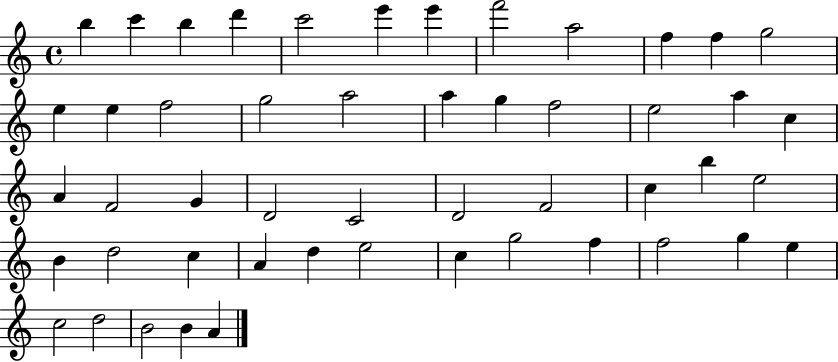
X:1
T:
M:C
L:1/8
K:C
b2 c'2 b2 d'2 | c'4 e'2 e'2 | f'4 a4 | f2 f2 g4 |
e2 e2 f4 | g4 a4 | a2 g2 f4 | e4 a2 c2 |
A2 F4 G2 | D4 C4 | D4 F4 | c2 b2 e4 |
B2 d4 c2 | A2 d2 e4 | c2 g4 f2 | f4 g2 e2 |
c4 d4 | B4 B2 A2 |]